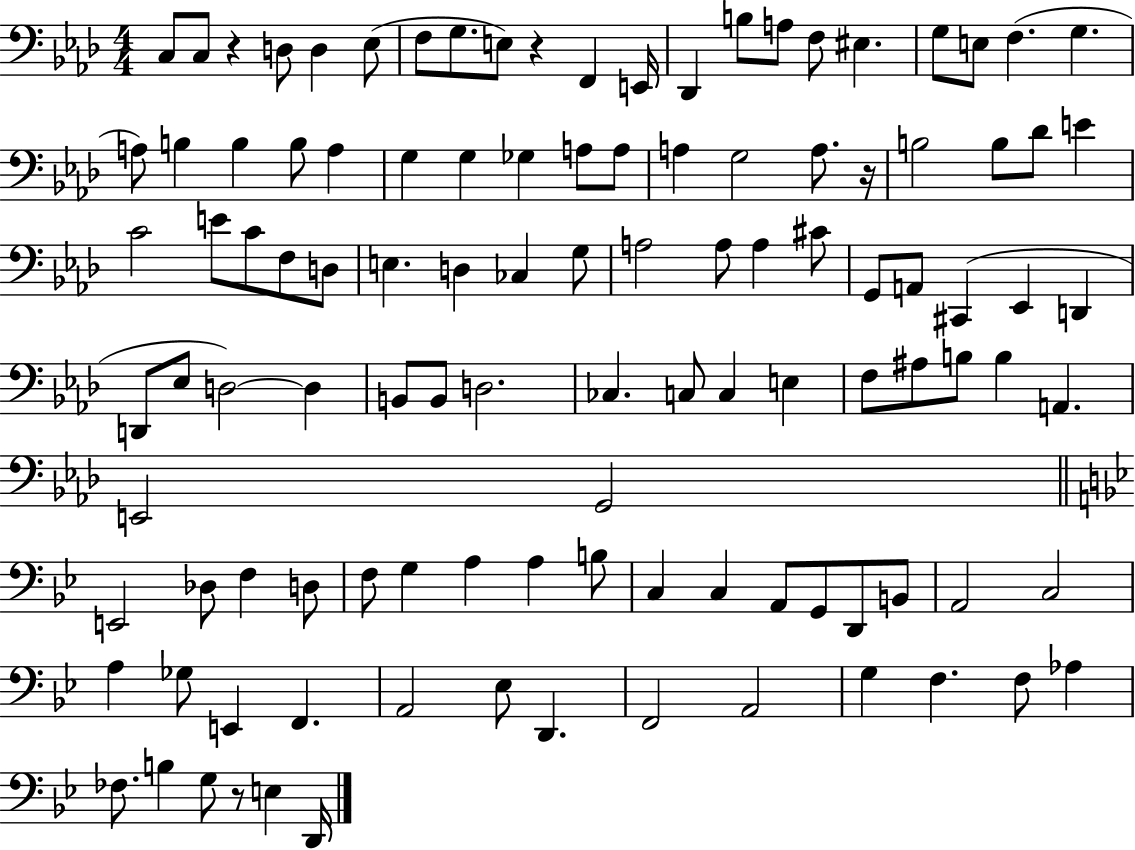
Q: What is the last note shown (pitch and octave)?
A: D2